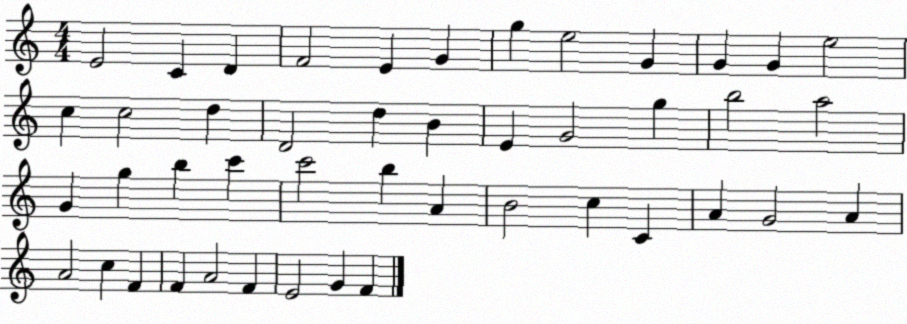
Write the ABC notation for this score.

X:1
T:
M:4/4
L:1/8
K:C
E4 C2 D2 | F4 E2 G2 | g2 e4 G2 | G2 G2 e4 |
c2 c4 d2 | D4 d2 B2 | E2 G4 g2 | b4 a4 |
G2 g2 b2 c'2 | c'4 b2 A2 | B4 c2 C2 | A2 G4 A2 |
A4 c2 F2 | F2 A4 F2 | E4 G2 F2 |]